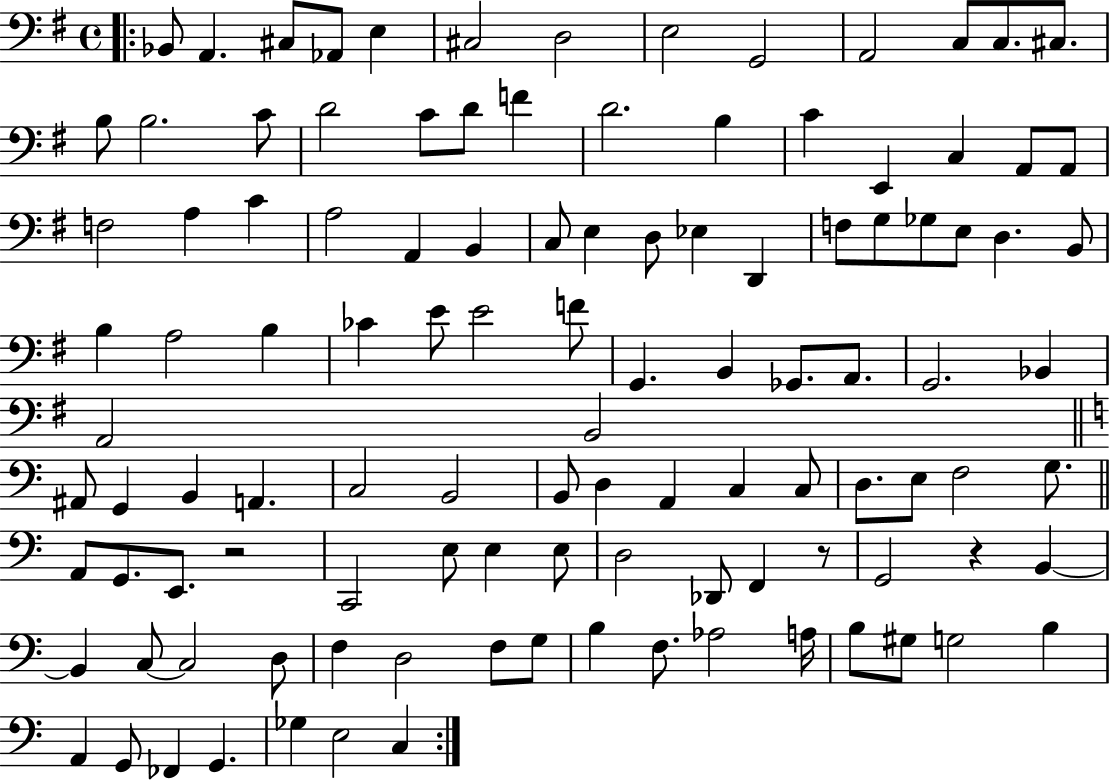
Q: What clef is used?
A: bass